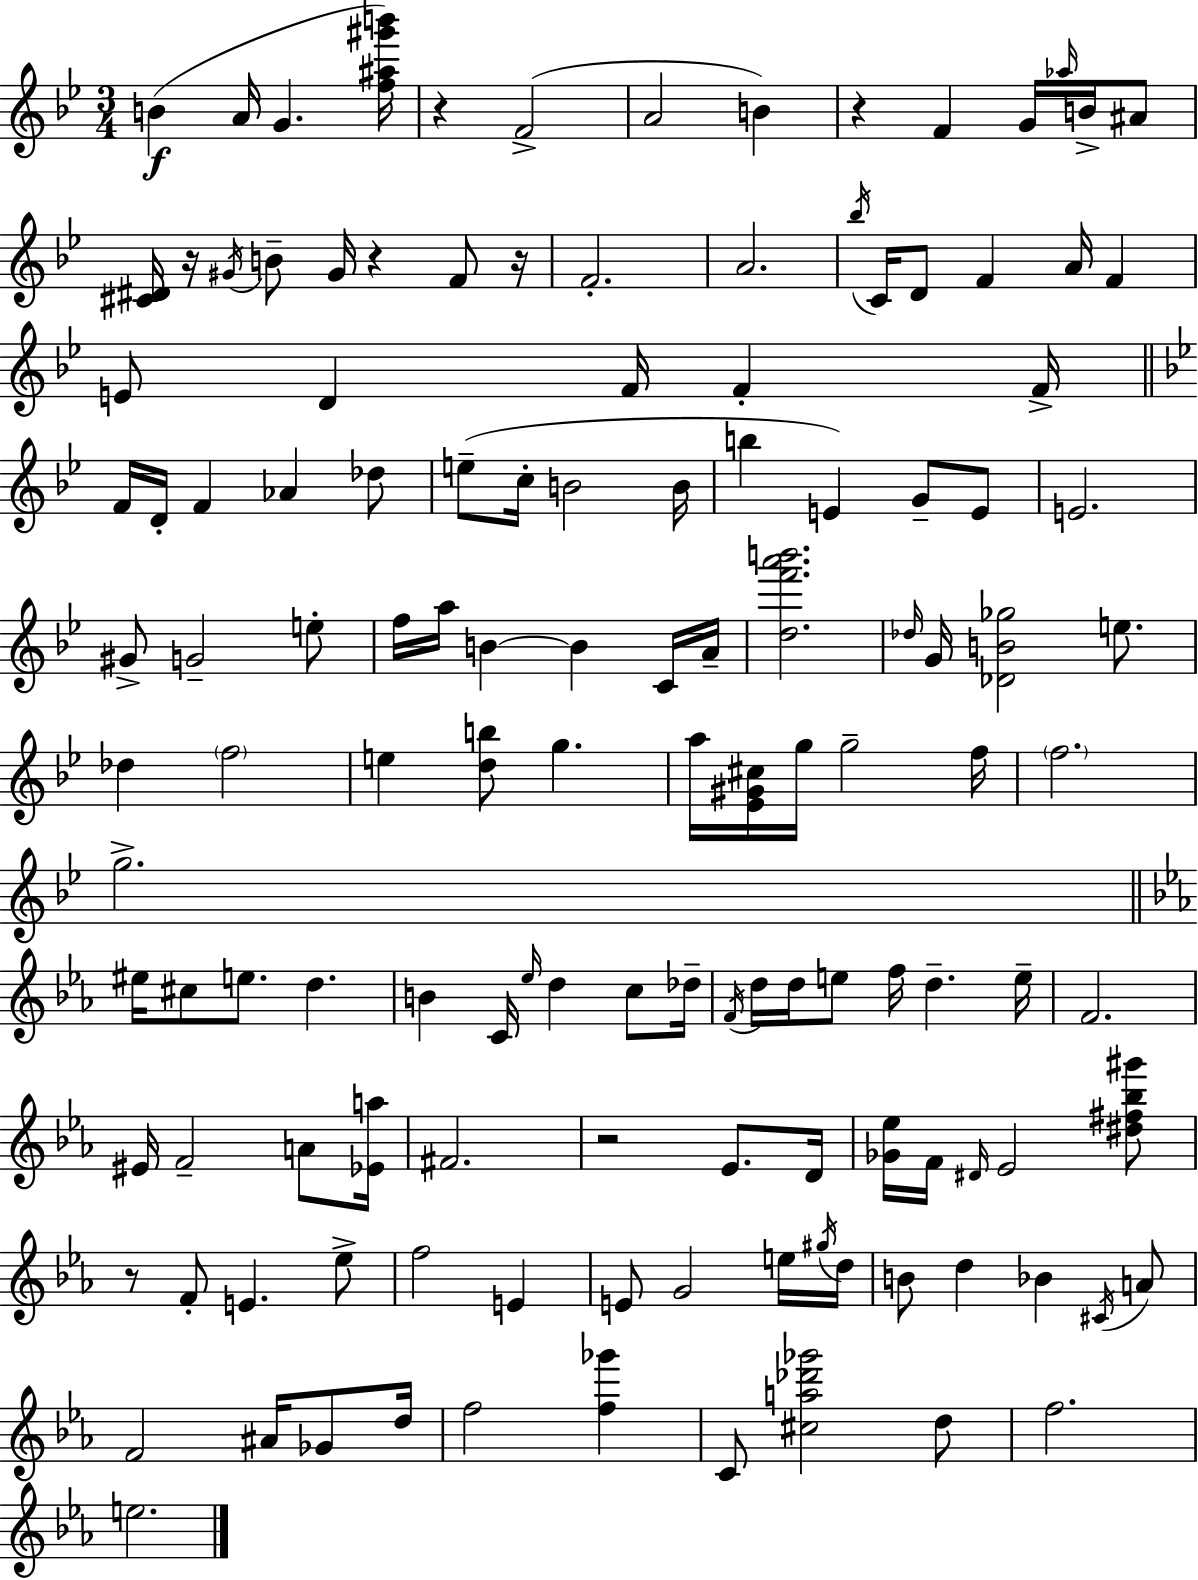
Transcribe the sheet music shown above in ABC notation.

X:1
T:
M:3/4
L:1/8
K:Bb
(!f!=B2 A/2 G3 [f^a^g'=b']/2) | z2 (!accent!F4 | A4 =B2) | z2 F2 G/2 {_a/2} !accent!=B/2 ^A |
[^C^D]/2 z/2 {/^G/2} !tenuto!=B ^G/2 z2 F z/2 | .F6 | A6 | {/b/2} C/2 D F2 A/2 F2 |
=E D2 F/2 .F2 !accent!F/2 ||
K:Bb
F/2 .D/2 F2 _A2 _d | (!tenuto!=e .c/2 =B4 =B/2 | =b2 =E2) !tenuto!G =E | =E6 |
!accent!^G !tenuto!=G4 .=e | f/2 a/2 =B2- =B2 C/2 !tenuto!A/2 | [df'a'=b']6 | {_d/2} G/2 [_D=B_g]4 =e3/2 |
_d2 f4 | =e2 [d=b] g3 | a/2 [E^G^c]/2 =g/2 !tenuto!=g4 f/2 | f6 |
!accent!g6 ||
K:Eb
^e/2 ^c =e3/2 d3 | =B2 C/2 {e/2} d2 c !tenuto!_d/2 | {/F/2} d/2 d/2 =e f/2 !tenuto!d3 !tenuto!=e/2 | F6 |
^E/2 !tenuto!F4 =A [_E=a]/2 | ^F6 | z4 E3/2 D/2 | [_Ge]/2 F/2 {^D/2} E4 [^d^fb^g'] |
z .F =E3 !accent!_e | f4 =E2 | =E G4 =e/2 {/^g/2} d/2 | =B d2 _B2 {/^C/2} =A |
F4 ^A/2 _G d/2 | f4 [f_g']2 | C [^c=a_d'_g']4 =d | f6 |
=e6 |]